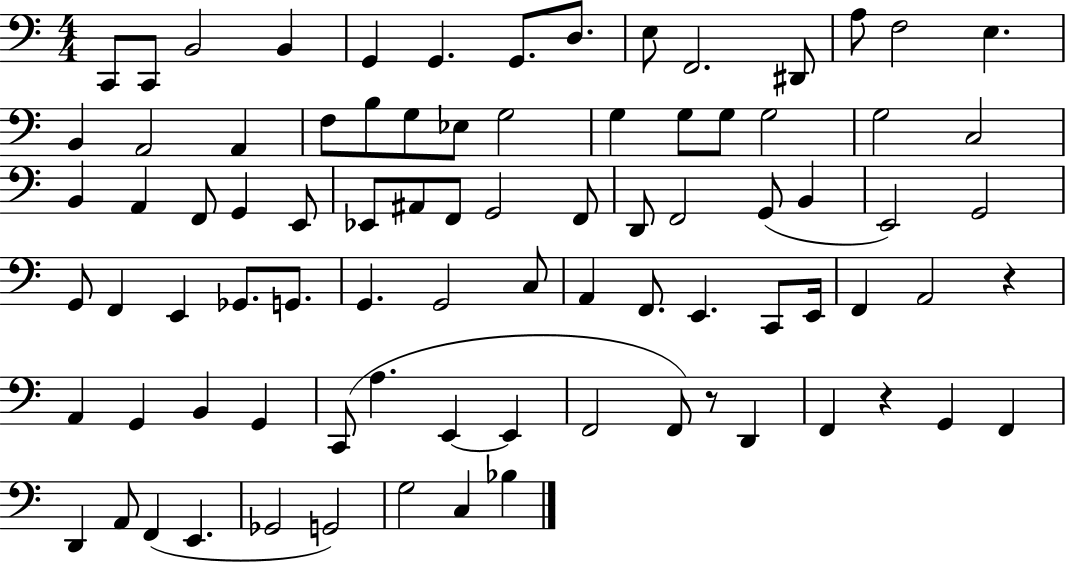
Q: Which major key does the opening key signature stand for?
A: C major